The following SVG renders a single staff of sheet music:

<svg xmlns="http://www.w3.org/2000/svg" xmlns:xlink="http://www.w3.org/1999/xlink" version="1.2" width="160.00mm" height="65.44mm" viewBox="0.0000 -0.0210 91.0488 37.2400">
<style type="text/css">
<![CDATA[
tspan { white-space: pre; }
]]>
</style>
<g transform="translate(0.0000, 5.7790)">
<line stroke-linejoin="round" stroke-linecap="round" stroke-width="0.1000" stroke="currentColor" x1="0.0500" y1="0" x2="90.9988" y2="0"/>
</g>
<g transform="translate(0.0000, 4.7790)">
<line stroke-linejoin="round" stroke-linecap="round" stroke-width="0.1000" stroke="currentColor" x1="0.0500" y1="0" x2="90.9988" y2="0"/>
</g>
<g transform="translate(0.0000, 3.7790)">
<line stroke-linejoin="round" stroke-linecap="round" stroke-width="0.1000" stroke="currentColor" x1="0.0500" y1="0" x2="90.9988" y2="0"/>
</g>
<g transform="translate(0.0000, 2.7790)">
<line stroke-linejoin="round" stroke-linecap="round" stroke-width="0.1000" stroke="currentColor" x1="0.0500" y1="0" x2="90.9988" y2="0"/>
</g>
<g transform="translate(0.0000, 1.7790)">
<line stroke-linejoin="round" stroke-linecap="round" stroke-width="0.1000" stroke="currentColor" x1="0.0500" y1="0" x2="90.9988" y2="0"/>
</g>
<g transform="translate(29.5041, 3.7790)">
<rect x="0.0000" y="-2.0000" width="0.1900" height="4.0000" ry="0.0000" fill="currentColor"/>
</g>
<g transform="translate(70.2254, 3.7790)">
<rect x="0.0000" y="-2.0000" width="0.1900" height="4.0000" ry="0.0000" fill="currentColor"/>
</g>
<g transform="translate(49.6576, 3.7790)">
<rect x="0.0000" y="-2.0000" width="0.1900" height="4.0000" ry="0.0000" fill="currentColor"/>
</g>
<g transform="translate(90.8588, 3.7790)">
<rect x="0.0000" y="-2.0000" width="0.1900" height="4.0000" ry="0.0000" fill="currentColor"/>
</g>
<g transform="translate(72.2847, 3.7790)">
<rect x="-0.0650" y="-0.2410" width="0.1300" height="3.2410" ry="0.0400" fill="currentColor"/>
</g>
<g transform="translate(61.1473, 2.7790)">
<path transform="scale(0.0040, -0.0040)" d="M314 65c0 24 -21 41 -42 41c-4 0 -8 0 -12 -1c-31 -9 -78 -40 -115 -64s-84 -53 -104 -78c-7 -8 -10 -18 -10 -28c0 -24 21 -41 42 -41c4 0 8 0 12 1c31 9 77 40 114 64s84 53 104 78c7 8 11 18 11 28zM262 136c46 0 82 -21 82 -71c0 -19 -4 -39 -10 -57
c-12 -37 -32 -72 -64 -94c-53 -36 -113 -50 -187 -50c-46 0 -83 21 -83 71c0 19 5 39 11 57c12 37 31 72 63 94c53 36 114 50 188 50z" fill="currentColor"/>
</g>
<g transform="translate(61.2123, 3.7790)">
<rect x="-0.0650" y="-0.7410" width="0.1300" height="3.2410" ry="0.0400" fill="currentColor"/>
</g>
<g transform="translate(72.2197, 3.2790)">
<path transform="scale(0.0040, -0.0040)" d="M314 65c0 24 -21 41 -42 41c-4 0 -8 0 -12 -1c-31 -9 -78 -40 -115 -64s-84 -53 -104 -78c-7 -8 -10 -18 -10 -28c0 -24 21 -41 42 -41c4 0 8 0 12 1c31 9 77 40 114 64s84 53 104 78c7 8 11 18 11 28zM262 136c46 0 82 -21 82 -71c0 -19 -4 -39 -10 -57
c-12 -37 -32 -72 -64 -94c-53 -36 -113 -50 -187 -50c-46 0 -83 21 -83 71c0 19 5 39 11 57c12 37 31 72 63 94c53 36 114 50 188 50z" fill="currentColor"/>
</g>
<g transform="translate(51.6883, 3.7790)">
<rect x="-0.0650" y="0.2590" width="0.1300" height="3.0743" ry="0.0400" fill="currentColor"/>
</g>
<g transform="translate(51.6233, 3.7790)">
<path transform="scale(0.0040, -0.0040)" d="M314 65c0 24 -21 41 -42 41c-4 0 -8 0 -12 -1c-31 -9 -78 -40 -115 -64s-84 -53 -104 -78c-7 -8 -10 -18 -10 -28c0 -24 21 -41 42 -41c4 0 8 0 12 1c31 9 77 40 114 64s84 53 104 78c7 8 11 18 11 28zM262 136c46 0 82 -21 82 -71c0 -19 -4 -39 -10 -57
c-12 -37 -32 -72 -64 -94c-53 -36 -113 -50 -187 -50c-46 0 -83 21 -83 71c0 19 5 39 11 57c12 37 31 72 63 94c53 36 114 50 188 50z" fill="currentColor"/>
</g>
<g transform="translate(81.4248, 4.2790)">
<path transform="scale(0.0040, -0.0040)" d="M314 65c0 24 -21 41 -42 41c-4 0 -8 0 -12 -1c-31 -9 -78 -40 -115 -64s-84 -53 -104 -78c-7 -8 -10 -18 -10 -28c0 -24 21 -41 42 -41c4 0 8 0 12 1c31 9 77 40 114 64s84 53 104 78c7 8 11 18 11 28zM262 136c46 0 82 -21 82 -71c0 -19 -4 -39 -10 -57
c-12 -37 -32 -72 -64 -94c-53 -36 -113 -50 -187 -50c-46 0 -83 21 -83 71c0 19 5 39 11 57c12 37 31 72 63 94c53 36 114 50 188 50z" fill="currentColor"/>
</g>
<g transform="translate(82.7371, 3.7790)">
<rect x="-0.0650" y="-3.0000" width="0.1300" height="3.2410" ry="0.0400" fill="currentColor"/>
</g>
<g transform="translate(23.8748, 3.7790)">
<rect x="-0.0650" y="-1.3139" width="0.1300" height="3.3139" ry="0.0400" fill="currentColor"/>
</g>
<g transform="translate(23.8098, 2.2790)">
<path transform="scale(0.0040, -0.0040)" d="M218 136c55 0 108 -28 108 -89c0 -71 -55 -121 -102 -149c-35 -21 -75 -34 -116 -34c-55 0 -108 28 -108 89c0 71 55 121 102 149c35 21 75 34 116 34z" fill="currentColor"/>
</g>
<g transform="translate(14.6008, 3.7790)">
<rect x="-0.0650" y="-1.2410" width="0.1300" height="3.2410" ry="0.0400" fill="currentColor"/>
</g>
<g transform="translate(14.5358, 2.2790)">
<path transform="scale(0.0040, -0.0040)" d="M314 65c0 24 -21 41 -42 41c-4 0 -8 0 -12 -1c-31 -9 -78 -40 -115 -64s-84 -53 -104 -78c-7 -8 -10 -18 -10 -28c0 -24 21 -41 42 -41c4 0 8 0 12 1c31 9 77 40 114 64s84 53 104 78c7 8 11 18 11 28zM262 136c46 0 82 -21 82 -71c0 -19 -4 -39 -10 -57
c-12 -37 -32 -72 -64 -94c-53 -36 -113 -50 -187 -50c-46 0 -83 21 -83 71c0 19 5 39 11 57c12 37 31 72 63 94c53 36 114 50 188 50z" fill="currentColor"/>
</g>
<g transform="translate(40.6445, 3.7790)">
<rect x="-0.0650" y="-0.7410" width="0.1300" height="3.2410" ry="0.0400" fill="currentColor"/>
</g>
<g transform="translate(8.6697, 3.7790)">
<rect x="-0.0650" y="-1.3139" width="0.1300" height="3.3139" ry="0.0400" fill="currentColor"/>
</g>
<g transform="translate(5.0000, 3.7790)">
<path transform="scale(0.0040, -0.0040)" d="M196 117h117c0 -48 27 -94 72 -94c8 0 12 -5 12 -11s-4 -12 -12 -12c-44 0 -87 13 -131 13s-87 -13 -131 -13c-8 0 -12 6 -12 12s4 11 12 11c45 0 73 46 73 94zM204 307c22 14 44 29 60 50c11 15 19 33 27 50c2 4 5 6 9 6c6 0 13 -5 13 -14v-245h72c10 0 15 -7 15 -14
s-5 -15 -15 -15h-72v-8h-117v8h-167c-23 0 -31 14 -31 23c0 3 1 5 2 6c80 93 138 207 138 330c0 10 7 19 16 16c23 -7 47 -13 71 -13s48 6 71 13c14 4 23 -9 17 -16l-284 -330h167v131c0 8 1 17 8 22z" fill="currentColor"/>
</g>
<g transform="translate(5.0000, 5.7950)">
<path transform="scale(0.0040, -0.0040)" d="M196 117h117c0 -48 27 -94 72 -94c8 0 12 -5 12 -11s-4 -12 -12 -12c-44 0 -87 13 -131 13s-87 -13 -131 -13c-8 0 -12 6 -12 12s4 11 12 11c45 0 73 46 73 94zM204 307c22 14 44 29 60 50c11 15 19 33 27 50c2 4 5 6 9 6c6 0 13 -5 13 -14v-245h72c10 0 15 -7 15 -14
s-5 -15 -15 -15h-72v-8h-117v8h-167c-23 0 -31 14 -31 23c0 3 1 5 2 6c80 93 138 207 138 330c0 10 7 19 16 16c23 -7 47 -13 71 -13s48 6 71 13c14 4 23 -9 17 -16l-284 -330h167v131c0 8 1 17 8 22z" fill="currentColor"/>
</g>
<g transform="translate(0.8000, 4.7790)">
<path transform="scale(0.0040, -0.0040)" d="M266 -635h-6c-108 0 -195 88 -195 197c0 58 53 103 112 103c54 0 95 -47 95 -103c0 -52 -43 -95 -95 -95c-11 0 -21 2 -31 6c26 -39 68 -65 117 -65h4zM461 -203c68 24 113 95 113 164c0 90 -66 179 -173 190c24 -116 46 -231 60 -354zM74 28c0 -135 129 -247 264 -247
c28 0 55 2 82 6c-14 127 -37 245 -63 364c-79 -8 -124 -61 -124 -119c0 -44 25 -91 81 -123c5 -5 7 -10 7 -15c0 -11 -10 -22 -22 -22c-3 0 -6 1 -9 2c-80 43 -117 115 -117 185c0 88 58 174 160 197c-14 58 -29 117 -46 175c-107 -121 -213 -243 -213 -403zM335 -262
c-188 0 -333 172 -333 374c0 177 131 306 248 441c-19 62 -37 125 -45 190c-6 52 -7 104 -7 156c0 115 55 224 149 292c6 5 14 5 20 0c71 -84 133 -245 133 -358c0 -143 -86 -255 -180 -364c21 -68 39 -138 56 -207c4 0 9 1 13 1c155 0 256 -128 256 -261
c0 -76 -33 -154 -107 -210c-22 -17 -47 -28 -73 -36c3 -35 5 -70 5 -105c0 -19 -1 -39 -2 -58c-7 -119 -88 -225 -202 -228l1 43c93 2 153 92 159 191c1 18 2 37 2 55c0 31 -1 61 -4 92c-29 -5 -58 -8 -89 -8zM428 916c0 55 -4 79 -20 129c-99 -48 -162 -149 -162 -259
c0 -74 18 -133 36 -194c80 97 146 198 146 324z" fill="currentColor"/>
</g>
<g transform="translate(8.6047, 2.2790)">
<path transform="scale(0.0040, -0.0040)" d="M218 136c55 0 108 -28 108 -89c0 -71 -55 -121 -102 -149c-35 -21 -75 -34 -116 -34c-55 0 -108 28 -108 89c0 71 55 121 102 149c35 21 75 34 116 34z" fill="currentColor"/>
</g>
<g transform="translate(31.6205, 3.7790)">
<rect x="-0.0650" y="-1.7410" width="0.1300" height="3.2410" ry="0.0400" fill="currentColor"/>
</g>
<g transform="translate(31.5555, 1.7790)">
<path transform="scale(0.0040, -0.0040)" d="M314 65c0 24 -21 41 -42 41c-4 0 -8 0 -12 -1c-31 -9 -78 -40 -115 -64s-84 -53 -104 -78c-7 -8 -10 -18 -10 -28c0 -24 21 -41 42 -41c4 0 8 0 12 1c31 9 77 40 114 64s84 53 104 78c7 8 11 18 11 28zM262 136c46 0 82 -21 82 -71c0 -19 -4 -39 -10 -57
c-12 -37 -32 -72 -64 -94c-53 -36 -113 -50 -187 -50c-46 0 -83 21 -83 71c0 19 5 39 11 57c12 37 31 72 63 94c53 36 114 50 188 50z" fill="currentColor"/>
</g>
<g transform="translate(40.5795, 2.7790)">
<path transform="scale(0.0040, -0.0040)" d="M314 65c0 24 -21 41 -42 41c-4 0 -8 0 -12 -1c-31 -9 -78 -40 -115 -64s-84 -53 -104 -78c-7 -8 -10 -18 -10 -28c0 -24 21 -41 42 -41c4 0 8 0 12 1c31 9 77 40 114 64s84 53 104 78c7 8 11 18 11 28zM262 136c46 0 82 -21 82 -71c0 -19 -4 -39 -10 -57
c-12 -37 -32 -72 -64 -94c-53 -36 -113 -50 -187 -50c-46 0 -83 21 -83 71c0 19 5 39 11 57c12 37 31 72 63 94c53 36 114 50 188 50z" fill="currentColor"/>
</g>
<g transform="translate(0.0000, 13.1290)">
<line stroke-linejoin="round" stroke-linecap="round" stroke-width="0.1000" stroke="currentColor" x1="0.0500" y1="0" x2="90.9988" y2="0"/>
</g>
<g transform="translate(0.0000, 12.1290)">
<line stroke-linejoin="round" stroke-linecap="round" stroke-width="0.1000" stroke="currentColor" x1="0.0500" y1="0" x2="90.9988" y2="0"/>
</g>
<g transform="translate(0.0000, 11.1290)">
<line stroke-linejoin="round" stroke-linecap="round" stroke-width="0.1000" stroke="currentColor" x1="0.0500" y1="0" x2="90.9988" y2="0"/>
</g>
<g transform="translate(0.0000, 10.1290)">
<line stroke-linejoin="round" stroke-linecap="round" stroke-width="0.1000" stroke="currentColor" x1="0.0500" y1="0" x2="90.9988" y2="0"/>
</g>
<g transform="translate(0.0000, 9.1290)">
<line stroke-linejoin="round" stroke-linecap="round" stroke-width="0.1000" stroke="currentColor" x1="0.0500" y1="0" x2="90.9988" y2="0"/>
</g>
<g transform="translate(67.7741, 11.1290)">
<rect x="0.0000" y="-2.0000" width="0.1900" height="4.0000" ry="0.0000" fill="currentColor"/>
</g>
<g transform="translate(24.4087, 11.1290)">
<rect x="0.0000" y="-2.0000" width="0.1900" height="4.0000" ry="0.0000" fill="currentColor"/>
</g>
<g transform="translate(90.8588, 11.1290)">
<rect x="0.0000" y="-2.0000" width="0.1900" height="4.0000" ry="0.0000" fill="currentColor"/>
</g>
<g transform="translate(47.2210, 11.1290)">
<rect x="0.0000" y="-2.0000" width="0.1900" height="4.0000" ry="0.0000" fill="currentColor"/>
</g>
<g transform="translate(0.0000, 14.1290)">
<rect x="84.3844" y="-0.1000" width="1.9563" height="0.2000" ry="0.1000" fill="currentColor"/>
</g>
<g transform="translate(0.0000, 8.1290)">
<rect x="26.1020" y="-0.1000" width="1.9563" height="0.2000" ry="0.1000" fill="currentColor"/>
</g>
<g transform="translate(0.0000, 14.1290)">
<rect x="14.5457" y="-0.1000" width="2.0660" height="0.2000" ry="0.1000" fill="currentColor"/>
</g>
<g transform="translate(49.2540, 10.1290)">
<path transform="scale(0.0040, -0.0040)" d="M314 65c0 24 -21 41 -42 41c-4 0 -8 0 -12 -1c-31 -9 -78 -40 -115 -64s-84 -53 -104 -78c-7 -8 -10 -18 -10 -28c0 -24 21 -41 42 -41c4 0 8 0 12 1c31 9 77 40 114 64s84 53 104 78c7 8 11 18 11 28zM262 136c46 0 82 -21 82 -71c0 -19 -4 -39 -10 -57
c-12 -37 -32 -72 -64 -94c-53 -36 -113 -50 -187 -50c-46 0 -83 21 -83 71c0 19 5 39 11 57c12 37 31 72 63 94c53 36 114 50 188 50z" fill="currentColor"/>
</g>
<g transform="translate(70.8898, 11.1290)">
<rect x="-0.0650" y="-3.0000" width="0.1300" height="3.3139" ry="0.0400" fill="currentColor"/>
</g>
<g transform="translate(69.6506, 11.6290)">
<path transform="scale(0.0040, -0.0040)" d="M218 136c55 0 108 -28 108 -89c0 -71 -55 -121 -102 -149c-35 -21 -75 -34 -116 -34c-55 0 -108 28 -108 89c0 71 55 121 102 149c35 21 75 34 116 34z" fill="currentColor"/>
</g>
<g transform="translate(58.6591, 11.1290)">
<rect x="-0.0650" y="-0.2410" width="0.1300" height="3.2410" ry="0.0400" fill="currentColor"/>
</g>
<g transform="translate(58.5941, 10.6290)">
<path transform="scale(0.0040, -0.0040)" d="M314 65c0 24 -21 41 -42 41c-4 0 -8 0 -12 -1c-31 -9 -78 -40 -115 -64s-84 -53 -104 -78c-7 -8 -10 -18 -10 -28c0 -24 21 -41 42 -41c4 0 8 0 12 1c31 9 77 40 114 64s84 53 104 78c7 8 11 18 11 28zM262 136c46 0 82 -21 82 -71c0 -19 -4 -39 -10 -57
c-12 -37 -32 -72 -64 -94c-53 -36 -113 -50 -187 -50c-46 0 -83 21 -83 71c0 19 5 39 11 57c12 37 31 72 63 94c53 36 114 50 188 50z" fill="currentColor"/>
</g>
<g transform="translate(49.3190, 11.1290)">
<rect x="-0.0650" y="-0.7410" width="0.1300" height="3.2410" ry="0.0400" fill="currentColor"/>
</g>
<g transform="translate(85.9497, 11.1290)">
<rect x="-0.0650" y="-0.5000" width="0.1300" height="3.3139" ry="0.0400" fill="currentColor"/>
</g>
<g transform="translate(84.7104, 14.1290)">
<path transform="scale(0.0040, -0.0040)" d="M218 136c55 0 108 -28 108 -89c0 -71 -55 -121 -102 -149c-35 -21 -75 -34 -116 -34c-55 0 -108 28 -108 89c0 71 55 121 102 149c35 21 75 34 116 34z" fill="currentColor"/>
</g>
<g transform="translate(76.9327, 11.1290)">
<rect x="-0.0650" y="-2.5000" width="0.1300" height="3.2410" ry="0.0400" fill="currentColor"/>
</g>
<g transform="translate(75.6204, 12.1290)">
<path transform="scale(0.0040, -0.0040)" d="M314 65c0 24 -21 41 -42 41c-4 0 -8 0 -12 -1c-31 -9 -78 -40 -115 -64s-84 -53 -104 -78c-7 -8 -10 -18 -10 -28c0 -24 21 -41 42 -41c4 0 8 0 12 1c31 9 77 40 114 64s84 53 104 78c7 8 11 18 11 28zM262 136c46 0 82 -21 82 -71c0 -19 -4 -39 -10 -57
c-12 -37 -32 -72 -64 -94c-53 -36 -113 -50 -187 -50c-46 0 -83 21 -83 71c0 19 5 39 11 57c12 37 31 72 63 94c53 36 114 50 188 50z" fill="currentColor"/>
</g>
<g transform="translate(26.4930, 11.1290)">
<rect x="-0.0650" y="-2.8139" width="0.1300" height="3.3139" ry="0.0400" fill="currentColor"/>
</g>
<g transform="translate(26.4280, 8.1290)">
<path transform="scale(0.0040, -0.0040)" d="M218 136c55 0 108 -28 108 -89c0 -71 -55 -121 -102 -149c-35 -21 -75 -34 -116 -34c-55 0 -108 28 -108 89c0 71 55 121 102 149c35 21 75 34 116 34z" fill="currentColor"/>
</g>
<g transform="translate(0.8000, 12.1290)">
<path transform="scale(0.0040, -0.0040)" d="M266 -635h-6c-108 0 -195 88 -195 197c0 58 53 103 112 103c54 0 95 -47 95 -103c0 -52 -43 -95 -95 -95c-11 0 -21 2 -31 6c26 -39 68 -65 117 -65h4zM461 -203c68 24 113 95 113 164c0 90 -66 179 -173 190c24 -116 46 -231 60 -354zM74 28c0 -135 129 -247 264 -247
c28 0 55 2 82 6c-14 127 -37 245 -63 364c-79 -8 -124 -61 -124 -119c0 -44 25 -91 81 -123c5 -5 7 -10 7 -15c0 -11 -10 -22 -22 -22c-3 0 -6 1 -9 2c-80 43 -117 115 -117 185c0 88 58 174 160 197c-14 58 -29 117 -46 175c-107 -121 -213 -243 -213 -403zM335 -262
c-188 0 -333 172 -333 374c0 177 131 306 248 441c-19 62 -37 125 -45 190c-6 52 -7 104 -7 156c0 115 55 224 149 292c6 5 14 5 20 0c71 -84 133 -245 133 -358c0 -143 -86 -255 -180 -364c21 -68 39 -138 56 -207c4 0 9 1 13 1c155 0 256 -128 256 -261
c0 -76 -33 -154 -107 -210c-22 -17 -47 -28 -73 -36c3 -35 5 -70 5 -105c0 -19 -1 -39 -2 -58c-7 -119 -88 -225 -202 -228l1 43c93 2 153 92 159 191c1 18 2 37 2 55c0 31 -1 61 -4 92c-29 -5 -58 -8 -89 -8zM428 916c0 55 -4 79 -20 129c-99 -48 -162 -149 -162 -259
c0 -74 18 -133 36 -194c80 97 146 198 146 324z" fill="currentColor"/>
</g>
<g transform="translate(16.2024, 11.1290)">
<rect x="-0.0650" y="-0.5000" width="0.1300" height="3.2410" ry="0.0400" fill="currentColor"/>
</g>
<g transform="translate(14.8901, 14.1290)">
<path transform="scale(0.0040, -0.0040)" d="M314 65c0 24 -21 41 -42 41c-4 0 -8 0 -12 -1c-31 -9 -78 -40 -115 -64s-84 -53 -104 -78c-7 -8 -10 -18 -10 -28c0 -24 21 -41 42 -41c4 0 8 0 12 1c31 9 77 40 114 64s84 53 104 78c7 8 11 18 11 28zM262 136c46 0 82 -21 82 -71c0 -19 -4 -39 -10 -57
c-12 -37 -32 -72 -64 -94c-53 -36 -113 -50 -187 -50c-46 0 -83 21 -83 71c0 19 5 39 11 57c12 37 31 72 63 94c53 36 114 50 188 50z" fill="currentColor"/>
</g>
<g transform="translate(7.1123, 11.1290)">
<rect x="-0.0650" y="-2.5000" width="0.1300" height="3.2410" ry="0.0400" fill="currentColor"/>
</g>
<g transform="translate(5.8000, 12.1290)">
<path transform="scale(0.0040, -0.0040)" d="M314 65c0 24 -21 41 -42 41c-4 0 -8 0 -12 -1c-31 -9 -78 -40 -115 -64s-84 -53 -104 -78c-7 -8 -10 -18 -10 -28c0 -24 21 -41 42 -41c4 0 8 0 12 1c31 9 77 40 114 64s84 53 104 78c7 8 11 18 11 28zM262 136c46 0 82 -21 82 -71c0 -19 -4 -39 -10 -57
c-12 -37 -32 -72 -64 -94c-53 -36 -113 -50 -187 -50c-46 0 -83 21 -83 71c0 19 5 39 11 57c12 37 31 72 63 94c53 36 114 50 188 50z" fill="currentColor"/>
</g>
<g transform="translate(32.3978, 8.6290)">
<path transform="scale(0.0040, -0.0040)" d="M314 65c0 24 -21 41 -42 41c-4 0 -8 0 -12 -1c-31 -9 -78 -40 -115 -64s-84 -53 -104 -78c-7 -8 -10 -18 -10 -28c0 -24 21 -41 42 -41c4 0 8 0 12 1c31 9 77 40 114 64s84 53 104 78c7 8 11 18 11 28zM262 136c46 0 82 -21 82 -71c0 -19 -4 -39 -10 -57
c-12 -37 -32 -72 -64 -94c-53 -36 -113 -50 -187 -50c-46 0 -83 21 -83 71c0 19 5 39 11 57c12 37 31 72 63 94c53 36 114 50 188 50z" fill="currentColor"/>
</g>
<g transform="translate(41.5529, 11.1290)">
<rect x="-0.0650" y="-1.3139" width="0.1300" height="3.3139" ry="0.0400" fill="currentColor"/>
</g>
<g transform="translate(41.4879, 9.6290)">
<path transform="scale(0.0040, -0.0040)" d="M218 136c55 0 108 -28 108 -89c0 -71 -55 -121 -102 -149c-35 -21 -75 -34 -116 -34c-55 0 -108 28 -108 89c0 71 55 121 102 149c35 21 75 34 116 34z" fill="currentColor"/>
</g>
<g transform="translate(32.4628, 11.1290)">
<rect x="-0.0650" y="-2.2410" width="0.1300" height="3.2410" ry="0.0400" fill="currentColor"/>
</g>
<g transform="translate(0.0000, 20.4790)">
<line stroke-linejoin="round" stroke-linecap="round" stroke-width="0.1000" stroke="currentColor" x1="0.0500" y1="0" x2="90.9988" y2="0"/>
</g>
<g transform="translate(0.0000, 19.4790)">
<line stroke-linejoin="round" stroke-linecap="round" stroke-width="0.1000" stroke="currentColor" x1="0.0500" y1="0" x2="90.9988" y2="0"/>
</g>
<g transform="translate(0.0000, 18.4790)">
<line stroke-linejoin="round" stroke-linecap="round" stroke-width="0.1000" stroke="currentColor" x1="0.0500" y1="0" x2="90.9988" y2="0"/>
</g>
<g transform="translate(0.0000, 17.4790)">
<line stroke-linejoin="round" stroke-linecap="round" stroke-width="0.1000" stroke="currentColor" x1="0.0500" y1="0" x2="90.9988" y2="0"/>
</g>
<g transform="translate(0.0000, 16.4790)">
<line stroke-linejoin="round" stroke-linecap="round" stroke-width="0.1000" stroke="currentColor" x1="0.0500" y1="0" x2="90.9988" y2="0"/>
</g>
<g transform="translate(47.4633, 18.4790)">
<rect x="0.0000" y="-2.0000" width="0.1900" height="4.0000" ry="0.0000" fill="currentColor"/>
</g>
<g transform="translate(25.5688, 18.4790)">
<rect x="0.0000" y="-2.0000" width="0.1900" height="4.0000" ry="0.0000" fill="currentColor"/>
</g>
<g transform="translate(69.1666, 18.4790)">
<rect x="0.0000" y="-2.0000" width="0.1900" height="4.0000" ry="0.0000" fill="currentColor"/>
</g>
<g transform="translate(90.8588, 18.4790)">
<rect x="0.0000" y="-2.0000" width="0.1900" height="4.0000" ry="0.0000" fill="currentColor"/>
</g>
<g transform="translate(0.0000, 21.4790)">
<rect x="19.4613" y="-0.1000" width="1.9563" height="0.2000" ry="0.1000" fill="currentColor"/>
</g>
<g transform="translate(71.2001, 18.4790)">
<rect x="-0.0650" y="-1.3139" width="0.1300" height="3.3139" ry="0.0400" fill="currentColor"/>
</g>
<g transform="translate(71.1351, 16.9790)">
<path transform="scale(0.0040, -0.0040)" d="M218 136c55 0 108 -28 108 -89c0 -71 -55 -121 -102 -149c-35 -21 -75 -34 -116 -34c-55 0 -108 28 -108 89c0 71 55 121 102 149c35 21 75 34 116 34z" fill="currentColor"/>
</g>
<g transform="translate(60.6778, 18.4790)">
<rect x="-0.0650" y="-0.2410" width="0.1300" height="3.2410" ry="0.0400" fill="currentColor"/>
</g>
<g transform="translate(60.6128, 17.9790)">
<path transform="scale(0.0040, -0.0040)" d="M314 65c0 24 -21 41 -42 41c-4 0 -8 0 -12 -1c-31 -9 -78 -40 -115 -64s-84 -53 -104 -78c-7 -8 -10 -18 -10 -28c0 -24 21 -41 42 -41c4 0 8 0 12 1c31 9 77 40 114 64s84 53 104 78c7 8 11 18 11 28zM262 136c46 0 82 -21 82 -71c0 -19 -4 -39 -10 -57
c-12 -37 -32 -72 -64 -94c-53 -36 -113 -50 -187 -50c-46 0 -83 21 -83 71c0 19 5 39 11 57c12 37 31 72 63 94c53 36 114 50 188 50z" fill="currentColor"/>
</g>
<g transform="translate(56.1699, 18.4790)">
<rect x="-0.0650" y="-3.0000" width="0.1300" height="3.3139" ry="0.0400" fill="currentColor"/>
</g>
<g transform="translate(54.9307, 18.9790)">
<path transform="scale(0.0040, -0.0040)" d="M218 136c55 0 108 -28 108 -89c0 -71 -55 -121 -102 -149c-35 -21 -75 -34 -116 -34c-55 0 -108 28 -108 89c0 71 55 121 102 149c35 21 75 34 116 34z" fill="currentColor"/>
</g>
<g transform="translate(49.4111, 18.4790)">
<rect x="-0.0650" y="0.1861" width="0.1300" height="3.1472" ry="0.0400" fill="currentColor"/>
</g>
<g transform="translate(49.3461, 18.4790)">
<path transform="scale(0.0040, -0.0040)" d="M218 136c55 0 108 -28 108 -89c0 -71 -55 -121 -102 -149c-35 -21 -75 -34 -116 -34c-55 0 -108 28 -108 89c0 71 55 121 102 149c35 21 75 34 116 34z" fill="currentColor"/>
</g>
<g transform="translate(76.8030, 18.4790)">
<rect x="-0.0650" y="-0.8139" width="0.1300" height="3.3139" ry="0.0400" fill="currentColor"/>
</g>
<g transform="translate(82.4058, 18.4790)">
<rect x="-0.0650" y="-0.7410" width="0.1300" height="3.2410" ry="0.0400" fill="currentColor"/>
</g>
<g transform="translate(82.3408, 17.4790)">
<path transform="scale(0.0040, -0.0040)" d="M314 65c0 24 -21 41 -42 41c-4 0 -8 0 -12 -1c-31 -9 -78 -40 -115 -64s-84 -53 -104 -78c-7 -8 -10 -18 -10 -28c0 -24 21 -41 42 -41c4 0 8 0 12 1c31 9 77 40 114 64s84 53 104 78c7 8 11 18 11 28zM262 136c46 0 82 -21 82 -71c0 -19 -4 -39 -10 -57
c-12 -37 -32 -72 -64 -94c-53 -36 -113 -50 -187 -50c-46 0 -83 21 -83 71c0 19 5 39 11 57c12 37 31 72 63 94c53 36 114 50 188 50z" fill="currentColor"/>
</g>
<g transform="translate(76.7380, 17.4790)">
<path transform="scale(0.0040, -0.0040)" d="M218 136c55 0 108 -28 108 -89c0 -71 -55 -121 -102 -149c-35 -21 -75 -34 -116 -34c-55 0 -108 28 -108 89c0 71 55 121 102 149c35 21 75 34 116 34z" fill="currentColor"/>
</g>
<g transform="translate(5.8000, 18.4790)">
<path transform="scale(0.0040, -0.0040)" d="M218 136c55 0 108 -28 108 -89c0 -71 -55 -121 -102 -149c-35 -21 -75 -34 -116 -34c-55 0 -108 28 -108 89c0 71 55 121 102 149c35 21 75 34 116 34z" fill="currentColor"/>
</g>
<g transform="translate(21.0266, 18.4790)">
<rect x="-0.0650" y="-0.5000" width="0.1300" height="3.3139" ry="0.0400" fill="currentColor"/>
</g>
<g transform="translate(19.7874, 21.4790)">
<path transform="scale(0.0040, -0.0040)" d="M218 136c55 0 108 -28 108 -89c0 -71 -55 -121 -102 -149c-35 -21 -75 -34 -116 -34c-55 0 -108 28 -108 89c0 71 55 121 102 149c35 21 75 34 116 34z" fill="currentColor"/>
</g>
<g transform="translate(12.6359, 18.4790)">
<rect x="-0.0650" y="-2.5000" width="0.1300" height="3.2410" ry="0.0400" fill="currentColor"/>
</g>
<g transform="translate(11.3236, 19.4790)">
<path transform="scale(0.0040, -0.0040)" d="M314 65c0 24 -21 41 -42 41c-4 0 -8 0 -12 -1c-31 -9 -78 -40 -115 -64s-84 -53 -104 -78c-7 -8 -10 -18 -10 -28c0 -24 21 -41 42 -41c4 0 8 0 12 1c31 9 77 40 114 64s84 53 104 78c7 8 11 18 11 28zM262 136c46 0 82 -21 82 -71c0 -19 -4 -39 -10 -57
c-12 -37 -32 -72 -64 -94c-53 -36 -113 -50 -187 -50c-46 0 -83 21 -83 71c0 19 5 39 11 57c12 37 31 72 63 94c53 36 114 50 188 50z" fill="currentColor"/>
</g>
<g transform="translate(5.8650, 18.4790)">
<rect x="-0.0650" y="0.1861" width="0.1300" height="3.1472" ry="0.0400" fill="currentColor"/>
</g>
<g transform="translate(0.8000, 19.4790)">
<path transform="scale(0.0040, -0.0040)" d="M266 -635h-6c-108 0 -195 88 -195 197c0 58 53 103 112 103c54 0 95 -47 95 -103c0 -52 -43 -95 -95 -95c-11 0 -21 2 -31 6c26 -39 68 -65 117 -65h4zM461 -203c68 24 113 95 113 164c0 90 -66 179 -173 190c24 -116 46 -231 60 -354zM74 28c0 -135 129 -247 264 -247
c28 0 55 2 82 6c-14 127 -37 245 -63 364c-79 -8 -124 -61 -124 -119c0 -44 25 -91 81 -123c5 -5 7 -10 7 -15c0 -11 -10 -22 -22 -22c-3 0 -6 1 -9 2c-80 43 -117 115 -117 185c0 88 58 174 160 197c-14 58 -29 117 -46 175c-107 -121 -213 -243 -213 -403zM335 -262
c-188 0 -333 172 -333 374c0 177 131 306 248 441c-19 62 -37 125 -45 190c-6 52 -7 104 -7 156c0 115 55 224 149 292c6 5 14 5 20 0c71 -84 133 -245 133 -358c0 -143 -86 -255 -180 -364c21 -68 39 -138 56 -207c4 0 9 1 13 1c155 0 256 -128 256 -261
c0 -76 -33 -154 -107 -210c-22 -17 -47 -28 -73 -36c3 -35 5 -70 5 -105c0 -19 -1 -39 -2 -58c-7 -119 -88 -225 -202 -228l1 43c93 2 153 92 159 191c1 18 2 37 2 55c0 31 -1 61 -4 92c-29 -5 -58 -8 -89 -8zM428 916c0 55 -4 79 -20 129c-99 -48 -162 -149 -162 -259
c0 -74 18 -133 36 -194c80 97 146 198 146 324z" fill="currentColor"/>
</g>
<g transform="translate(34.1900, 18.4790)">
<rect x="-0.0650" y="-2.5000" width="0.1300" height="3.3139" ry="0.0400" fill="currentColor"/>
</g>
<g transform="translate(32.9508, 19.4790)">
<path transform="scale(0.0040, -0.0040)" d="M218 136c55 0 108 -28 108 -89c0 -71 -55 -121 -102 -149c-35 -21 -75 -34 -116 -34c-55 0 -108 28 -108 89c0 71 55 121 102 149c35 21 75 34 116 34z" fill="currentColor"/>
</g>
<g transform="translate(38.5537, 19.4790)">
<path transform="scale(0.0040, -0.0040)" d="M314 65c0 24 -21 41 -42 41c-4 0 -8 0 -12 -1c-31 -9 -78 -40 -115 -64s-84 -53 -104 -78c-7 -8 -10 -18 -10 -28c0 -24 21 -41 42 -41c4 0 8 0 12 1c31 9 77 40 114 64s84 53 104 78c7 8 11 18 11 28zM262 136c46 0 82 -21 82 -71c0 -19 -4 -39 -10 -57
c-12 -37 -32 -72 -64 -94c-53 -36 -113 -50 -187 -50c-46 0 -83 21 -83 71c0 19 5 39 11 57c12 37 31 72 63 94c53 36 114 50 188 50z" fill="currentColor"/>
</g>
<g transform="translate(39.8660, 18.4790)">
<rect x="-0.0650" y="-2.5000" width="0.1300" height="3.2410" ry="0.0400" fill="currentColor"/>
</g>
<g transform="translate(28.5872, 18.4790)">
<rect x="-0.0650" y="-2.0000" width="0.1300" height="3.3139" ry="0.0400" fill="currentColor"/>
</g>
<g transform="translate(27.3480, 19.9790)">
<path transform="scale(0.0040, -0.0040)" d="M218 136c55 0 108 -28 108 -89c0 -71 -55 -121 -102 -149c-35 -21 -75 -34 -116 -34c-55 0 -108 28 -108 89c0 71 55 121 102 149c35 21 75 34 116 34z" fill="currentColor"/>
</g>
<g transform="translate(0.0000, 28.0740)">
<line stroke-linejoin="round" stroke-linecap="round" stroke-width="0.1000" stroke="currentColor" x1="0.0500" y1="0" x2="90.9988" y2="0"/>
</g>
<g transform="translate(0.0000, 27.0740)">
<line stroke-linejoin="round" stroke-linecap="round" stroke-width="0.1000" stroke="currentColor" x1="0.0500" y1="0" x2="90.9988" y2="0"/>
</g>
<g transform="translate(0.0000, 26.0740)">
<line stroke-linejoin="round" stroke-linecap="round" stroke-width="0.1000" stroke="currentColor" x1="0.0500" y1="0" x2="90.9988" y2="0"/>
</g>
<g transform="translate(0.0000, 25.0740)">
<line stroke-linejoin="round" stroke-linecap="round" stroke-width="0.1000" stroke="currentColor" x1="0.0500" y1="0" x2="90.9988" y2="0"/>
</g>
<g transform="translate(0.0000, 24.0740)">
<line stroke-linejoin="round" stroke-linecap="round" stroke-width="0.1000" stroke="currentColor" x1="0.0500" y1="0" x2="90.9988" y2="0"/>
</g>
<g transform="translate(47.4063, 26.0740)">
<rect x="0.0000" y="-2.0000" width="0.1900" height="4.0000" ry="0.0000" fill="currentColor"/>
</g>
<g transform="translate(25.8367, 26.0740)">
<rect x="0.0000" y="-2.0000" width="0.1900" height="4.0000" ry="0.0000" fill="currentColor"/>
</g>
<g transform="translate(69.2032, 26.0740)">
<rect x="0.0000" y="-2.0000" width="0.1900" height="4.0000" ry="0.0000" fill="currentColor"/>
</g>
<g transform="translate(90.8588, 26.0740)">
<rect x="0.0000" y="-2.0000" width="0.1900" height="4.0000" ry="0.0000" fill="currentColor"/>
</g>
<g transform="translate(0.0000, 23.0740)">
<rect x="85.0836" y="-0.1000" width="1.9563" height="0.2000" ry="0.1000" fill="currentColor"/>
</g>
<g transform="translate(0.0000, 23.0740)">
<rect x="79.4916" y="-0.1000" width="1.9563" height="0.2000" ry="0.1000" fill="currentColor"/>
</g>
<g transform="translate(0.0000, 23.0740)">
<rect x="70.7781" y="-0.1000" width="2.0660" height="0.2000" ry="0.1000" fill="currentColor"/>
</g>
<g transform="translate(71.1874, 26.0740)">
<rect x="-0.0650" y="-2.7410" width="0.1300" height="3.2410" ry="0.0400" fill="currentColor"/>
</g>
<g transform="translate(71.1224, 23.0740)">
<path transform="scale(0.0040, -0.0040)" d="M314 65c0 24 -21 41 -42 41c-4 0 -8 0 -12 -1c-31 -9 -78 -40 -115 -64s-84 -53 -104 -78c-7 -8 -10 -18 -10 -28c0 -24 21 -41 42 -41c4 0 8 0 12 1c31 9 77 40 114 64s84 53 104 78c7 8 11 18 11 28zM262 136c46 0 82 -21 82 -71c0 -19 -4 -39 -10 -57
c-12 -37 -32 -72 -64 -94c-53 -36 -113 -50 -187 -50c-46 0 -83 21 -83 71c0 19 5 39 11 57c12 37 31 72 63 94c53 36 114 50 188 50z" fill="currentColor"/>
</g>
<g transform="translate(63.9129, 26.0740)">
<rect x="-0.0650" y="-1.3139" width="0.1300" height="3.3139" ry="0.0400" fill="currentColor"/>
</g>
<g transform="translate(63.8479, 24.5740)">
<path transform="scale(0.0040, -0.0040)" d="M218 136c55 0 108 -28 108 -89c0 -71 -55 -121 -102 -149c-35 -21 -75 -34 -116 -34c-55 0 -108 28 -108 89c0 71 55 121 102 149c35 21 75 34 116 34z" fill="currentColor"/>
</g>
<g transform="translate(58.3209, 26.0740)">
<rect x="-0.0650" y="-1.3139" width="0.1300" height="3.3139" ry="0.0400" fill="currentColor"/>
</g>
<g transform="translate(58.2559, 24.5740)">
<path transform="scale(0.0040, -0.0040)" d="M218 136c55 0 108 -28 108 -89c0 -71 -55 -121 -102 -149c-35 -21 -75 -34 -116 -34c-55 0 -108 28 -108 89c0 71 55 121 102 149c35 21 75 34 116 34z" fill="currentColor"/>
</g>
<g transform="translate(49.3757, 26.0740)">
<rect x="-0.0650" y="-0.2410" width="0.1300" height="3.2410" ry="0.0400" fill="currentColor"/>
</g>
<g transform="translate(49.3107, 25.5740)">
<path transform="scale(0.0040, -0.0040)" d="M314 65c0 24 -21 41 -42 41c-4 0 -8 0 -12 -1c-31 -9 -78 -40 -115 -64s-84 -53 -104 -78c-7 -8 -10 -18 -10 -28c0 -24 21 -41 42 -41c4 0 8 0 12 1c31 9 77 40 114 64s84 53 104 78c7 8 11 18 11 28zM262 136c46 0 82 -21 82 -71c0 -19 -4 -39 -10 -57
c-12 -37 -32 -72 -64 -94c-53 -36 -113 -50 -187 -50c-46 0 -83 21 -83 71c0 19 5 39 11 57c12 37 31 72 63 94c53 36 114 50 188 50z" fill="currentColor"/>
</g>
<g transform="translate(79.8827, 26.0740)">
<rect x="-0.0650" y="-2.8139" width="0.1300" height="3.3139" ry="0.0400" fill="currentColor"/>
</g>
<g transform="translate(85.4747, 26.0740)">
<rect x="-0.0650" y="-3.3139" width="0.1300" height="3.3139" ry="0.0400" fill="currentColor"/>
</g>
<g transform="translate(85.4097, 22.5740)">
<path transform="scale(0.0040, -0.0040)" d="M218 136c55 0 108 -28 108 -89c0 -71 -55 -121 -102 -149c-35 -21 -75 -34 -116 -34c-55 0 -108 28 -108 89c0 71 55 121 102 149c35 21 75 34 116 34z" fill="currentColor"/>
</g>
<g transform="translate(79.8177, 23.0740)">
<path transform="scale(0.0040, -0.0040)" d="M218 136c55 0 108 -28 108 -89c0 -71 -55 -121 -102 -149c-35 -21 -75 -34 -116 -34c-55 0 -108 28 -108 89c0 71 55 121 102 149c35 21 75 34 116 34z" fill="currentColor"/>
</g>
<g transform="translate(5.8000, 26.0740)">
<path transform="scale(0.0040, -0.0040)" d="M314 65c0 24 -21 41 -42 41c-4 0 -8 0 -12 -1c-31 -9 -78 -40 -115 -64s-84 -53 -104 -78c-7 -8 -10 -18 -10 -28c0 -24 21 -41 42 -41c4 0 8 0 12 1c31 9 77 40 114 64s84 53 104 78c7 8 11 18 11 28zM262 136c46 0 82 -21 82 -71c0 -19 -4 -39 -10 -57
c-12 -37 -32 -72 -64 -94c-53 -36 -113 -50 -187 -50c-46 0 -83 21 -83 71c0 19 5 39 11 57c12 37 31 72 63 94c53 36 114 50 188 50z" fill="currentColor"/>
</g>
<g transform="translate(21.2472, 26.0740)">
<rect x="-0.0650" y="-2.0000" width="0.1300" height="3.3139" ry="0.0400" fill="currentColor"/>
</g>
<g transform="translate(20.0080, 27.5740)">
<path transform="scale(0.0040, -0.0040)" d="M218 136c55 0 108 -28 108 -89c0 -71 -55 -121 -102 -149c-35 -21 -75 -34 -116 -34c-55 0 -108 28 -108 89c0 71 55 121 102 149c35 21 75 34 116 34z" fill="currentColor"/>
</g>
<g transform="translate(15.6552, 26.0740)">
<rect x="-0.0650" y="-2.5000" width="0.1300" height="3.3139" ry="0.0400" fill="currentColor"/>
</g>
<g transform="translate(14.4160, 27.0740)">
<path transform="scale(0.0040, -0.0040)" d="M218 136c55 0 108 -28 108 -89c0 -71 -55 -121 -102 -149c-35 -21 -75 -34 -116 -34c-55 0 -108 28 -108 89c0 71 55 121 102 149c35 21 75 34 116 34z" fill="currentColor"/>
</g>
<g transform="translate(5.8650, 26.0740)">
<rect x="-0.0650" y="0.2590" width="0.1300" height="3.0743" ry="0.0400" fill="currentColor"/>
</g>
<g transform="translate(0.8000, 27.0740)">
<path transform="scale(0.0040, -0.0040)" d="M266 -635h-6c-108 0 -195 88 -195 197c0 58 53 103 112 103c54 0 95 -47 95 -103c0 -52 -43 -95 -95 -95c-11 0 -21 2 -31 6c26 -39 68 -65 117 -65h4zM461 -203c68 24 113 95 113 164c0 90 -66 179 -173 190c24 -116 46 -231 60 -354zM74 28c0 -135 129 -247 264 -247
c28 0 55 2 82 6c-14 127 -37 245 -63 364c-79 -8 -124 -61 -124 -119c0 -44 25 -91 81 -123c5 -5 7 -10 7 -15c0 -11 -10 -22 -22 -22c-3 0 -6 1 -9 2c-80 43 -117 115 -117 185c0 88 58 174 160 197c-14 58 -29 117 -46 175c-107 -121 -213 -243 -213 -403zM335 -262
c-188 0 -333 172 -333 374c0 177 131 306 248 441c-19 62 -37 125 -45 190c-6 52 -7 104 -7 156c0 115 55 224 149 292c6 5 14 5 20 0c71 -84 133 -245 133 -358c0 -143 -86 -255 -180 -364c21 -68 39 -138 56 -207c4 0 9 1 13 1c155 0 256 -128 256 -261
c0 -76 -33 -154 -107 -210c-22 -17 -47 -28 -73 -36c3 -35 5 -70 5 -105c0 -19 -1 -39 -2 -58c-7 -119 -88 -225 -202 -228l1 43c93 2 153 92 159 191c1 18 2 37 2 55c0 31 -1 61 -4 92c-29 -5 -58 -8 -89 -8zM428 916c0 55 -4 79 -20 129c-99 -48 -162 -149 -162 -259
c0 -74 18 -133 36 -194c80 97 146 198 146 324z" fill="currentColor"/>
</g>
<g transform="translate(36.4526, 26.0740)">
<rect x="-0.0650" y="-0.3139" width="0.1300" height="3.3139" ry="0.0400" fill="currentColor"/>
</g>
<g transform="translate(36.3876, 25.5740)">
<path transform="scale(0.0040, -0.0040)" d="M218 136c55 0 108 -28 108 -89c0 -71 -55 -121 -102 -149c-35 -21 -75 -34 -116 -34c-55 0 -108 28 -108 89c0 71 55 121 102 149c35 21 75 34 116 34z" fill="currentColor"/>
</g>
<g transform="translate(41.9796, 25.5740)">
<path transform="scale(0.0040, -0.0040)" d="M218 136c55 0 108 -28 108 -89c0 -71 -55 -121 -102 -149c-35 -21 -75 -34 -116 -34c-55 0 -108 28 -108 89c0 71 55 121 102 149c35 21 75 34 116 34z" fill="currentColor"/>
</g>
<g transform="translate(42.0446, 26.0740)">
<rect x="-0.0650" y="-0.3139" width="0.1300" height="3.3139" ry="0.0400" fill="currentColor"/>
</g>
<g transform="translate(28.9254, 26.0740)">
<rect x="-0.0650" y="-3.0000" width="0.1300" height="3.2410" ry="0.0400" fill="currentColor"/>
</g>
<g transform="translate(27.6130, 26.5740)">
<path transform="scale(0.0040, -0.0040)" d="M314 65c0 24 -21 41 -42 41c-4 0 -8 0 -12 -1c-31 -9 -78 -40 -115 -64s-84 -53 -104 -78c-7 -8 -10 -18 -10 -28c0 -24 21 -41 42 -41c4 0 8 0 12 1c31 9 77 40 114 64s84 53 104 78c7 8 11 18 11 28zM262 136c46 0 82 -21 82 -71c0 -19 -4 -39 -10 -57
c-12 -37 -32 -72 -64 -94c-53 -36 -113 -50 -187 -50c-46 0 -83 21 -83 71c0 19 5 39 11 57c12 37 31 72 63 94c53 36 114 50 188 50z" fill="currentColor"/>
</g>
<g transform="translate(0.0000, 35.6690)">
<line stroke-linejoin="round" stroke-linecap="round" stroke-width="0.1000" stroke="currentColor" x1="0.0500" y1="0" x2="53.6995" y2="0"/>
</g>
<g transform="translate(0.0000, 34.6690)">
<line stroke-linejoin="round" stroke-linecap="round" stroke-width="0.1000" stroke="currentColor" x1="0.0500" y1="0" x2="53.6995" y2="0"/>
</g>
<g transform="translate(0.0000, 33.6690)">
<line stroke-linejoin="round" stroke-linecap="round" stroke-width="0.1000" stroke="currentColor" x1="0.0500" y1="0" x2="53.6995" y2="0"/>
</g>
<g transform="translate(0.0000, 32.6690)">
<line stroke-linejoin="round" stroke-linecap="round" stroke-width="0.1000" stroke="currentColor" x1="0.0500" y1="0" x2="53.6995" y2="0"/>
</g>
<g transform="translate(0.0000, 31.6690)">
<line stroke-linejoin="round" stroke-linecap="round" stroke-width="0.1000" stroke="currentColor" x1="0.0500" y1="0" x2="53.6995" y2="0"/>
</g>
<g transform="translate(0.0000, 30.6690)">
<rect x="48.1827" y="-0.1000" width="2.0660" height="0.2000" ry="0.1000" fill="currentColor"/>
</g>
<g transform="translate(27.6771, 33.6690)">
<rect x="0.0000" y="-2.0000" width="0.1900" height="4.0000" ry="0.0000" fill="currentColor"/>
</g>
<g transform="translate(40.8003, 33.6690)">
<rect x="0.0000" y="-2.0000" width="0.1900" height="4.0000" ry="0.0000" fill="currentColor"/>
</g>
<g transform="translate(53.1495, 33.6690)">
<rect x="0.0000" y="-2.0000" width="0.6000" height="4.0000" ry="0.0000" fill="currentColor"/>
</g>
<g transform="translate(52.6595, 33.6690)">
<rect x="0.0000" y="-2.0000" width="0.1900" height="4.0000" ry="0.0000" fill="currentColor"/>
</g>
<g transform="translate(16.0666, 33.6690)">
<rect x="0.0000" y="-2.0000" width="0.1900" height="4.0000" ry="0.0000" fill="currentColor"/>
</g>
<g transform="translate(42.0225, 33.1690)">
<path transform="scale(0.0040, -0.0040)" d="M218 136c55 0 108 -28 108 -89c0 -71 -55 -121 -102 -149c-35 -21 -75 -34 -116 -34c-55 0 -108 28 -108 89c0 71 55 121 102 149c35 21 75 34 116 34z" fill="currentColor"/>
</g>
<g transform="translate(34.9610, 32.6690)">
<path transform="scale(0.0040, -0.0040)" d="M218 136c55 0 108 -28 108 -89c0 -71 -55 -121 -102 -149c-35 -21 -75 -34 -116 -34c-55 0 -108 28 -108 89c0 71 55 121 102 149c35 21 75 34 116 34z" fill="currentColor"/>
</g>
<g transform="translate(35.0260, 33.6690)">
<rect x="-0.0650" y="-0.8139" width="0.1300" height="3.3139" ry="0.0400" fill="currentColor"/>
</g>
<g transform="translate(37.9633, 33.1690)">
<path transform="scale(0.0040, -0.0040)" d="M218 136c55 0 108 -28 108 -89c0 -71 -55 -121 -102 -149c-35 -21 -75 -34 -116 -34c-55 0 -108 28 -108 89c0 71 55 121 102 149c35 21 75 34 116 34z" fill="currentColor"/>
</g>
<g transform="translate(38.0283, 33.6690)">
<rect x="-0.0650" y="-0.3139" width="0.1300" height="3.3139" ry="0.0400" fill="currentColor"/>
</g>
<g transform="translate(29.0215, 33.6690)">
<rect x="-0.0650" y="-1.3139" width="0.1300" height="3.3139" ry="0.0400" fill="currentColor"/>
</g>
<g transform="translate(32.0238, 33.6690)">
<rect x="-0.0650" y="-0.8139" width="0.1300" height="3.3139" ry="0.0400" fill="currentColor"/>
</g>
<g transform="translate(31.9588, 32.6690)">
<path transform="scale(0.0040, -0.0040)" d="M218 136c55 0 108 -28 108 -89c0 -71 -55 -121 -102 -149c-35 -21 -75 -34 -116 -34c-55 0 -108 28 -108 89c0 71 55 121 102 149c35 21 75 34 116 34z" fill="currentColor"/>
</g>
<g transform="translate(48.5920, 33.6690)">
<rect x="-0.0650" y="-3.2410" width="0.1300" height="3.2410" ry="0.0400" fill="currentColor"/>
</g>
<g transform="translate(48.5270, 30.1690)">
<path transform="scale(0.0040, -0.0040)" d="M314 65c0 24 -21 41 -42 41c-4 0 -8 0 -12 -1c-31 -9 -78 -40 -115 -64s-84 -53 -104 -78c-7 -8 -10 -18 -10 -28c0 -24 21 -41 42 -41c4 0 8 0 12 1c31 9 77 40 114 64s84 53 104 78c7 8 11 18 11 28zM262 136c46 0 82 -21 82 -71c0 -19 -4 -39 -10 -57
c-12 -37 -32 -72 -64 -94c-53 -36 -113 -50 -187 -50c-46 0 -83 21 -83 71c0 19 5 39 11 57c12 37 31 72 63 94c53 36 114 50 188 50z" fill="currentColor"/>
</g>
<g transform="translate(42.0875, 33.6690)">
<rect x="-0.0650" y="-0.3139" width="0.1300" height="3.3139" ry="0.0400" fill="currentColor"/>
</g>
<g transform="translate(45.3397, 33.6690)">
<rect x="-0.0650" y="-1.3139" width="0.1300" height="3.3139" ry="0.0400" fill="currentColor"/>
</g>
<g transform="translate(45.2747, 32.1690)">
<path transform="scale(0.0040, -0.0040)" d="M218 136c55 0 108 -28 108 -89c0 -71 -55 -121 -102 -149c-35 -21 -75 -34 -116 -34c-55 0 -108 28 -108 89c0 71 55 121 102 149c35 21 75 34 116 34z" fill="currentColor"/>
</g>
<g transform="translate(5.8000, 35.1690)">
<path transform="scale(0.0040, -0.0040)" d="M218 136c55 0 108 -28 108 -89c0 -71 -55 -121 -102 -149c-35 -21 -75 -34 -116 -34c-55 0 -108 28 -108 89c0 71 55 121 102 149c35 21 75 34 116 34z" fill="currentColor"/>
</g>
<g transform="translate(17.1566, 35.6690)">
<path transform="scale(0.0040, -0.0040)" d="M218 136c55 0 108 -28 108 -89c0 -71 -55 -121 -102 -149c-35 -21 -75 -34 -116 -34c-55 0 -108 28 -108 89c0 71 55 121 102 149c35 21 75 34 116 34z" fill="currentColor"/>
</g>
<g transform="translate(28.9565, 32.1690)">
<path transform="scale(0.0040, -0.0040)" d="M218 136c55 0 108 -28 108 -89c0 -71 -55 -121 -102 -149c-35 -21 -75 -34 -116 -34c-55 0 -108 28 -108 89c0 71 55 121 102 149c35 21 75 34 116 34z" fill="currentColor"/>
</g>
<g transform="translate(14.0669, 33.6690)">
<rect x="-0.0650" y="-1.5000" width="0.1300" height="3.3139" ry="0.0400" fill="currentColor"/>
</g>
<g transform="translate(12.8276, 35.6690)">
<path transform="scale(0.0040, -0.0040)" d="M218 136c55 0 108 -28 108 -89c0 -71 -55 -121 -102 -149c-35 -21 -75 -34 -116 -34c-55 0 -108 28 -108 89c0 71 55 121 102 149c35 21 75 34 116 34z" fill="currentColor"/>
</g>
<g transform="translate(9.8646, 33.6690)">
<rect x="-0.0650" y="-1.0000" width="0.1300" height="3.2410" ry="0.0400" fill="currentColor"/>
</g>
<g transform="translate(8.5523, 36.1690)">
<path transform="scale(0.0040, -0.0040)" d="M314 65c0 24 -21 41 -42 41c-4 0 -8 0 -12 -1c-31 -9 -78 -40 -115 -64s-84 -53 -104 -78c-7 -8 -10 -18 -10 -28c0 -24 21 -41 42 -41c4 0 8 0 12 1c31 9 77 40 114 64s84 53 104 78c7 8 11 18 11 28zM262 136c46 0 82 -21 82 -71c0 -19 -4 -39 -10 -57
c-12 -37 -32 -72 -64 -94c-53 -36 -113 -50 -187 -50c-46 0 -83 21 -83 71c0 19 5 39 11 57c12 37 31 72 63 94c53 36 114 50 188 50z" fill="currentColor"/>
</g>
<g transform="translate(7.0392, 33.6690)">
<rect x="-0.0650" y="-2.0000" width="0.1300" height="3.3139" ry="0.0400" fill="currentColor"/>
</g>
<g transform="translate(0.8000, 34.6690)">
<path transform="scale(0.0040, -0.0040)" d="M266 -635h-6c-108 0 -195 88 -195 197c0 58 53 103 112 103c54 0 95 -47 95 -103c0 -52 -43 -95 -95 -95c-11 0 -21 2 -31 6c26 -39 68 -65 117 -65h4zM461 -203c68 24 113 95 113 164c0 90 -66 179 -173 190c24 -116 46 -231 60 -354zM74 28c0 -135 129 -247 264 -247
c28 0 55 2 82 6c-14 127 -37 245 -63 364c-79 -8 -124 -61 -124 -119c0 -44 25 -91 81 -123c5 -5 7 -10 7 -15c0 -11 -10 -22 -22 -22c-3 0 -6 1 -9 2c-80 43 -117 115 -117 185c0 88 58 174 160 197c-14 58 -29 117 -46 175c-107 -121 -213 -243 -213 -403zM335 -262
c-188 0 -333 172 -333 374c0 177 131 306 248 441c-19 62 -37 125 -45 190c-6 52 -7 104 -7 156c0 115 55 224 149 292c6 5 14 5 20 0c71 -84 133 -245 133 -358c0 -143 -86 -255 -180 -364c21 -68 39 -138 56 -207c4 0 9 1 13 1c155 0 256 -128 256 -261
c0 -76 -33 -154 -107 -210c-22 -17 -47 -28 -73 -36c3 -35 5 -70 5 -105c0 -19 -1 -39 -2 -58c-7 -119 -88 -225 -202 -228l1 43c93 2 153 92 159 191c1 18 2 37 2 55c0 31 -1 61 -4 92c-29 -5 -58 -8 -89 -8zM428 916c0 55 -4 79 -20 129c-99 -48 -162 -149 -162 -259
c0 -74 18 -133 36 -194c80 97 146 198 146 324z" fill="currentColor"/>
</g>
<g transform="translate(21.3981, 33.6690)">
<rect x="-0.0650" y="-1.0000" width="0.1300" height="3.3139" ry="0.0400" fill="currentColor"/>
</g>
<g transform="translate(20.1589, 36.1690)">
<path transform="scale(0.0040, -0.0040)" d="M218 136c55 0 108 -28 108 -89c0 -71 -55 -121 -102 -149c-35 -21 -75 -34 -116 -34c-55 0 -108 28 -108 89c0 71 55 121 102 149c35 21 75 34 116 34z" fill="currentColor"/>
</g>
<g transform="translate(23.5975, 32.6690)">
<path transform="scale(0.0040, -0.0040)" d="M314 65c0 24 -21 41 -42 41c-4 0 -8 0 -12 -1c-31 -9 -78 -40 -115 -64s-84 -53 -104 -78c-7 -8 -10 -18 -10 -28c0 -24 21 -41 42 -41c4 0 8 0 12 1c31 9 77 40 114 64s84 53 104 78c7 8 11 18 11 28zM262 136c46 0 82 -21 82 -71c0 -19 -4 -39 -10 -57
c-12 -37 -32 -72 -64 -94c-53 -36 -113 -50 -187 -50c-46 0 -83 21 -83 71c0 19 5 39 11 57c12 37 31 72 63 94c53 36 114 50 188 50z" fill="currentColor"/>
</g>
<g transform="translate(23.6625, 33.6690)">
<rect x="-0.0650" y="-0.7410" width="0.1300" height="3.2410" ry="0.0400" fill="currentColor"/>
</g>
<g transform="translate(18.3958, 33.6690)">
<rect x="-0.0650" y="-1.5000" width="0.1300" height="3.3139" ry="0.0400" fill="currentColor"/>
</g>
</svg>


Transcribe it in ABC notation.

X:1
T:
M:4/4
L:1/8
K:C
e2 e4 e2 | f4 d4 | B4 d4 | c4 A4 |
G4 C4 | a2 g4 e2 | d4 c4 | A2 G4 C2 |
B2 G4 C2 | F2 G2 G4 | B2 A2 c4 | e2 d2 d4 |
B4 G2 F2 | A4 c2 c2 | c4 e2 e2 | a4 a2 b2 |
F2 D4 E2 | E2 D2 d4 | e2 d2 d2 c2 | c2 e2 b4 |]